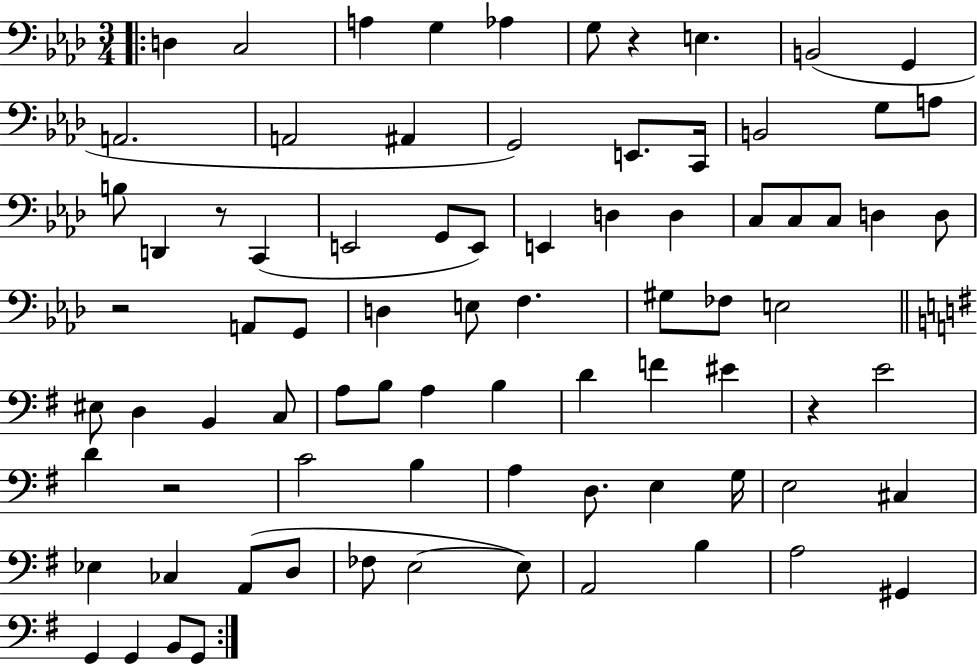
{
  \clef bass
  \numericTimeSignature
  \time 3/4
  \key aes \major
  \repeat volta 2 { \bar ".|:" d4 c2 | a4 g4 aes4 | g8 r4 e4. | b,2( g,4 | \break a,2. | a,2 ais,4 | g,2) e,8. c,16 | b,2 g8 a8 | \break b8 d,4 r8 c,4( | e,2 g,8 e,8) | e,4 d4 d4 | c8 c8 c8 d4 d8 | \break r2 a,8 g,8 | d4 e8 f4. | gis8 fes8 e2 | \bar "||" \break \key e \minor eis8 d4 b,4 c8 | a8 b8 a4 b4 | d'4 f'4 eis'4 | r4 e'2 | \break d'4 r2 | c'2 b4 | a4 d8. e4 g16 | e2 cis4 | \break ees4 ces4 a,8( d8 | fes8 e2~ e8) | a,2 b4 | a2 gis,4 | \break g,4 g,4 b,8 g,8 | }
}